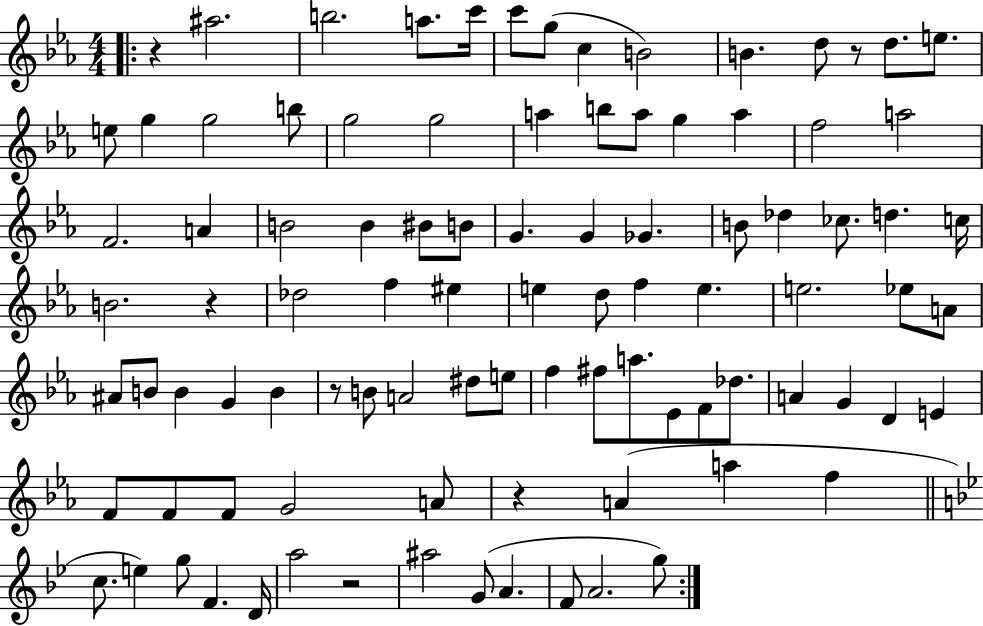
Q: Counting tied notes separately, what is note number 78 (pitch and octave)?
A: C5